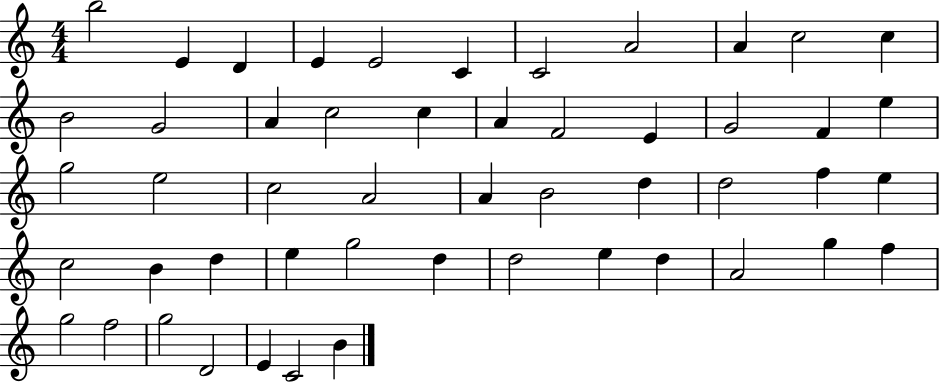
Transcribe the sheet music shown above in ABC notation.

X:1
T:
M:4/4
L:1/8
K:C
b4 E2 D2 | E2 E4 C2 | C4 A4 | A2 c4 c2 |
B4 G4 | A2 c4 c2 | A2 F4 E2 | G4 F2 e2 |
g4 e4 | c4 A4 | A2 B4 d2 | d4 f2 e2 |
c4 B2 d2 | e2 g4 d2 | d4 e2 d2 | A4 g2 f2 |
g4 f4 | g4 D4 | E2 C4 B2 |]